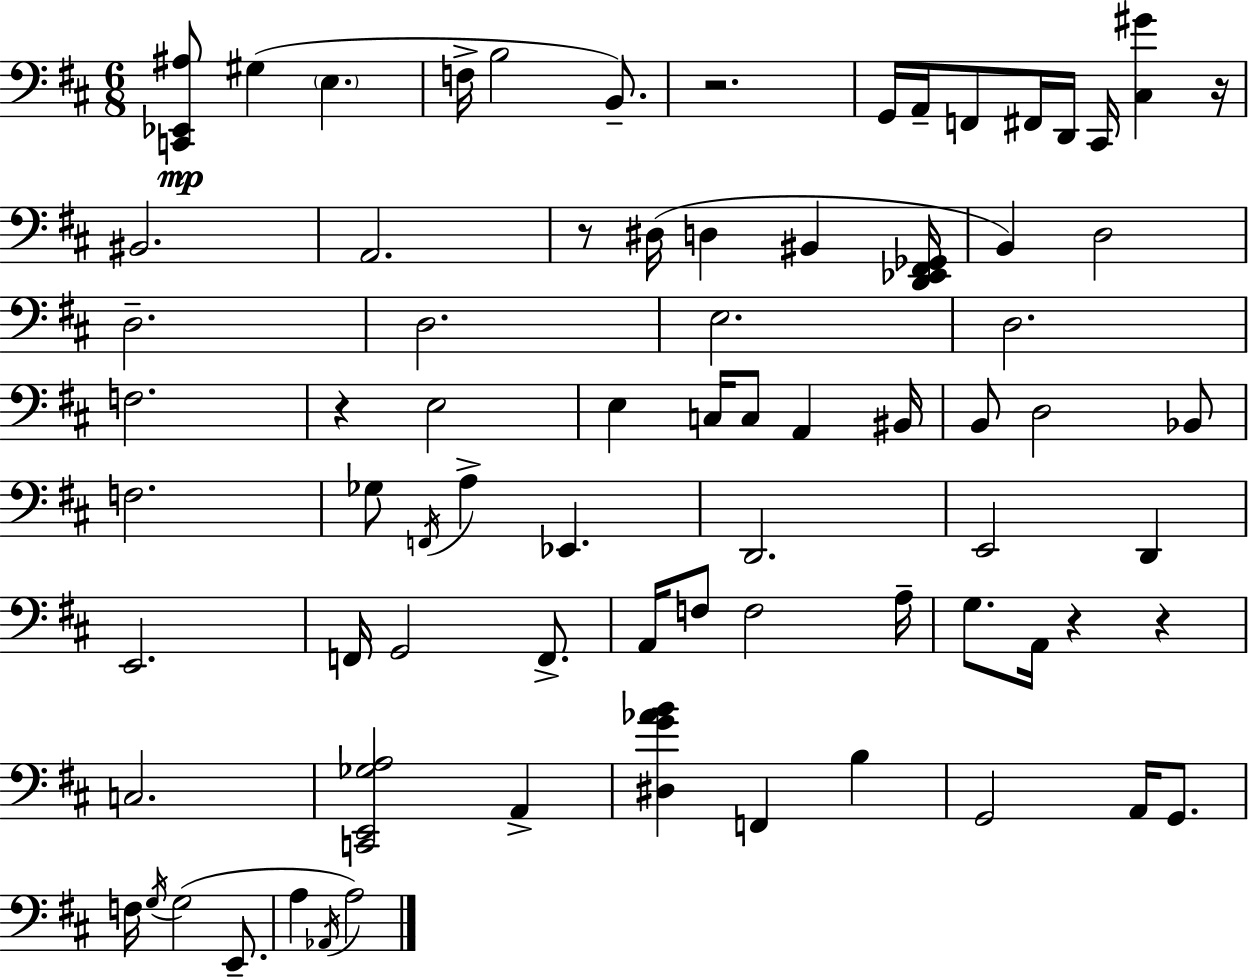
[C2,Eb2,A#3]/e G#3/q E3/q. F3/s B3/h B2/e. R/h. G2/s A2/s F2/e F#2/s D2/s C#2/s [C#3,G#4]/q R/s B#2/h. A2/h. R/e D#3/s D3/q B#2/q [D2,Eb2,F#2,Gb2]/s B2/q D3/h D3/h. D3/h. E3/h. D3/h. F3/h. R/q E3/h E3/q C3/s C3/e A2/q B#2/s B2/e D3/h Bb2/e F3/h. Gb3/e {F2/s} A3/q Eb2/q. D2/h. E2/h D2/q E2/h. F2/s G2/h F2/e. A2/s F3/e F3/h A3/s G3/e. A2/s R/q R/q C3/h. [C2,E2,Gb3,A3]/h A2/q [D#3,G4,Ab4,B4]/q F2/q B3/q G2/h A2/s G2/e. F3/s {G3/s} G3/h E2/e. A3/q {Ab2/s} A3/h